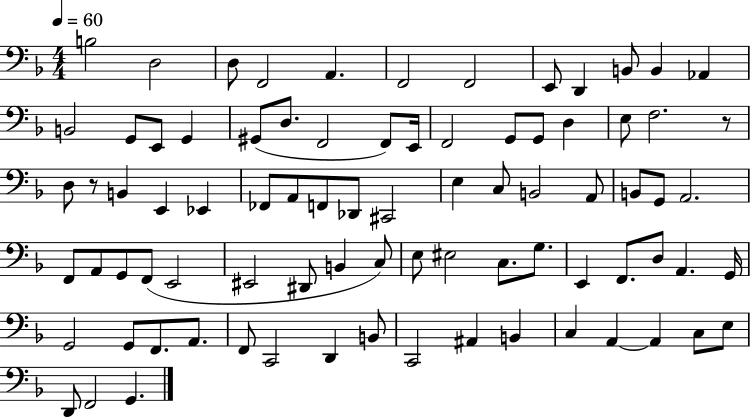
B3/h D3/h D3/e F2/h A2/q. F2/h F2/h E2/e D2/q B2/e B2/q Ab2/q B2/h G2/e E2/e G2/q G#2/e D3/e. F2/h F2/e E2/s F2/h G2/e G2/e D3/q E3/e F3/h. R/e D3/e R/e B2/q E2/q Eb2/q Fb2/e A2/e F2/e Db2/e C#2/h E3/q C3/e B2/h A2/e B2/e G2/e A2/h. F2/e A2/e G2/e F2/e E2/h E#2/h D#2/e B2/q C3/e E3/e E#3/h C3/e. G3/e. E2/q F2/e. D3/e A2/q. G2/s G2/h G2/e F2/e. A2/e. F2/e C2/h D2/q B2/e C2/h A#2/q B2/q C3/q A2/q A2/q C3/e E3/e D2/e F2/h G2/q.